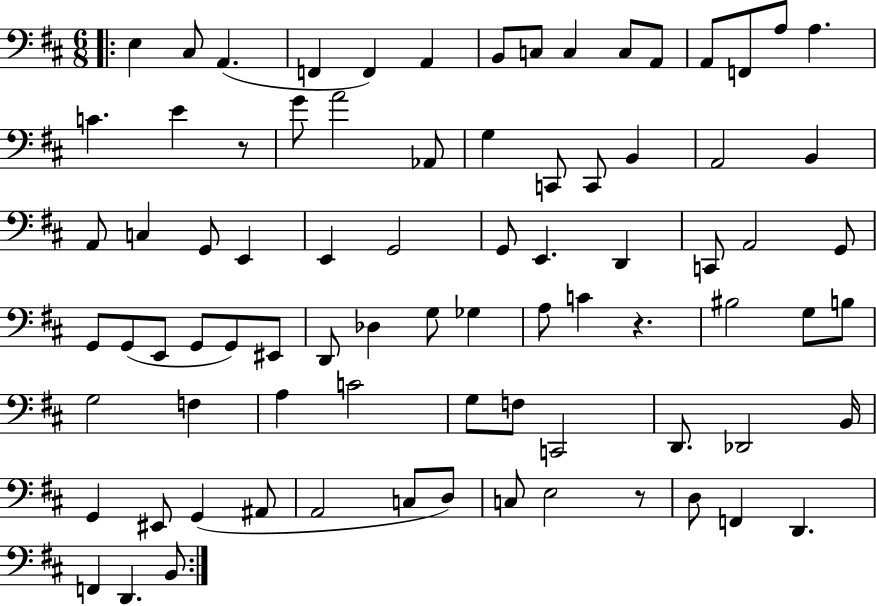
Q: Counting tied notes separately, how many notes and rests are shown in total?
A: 81